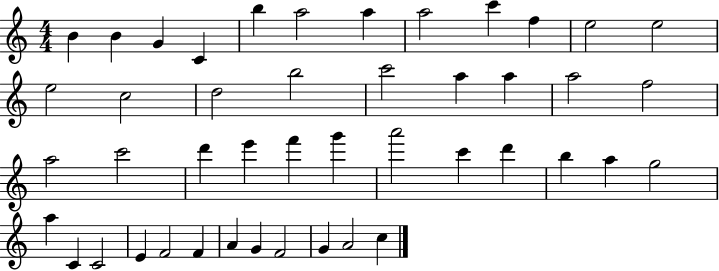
B4/q B4/q G4/q C4/q B5/q A5/h A5/q A5/h C6/q F5/q E5/h E5/h E5/h C5/h D5/h B5/h C6/h A5/q A5/q A5/h F5/h A5/h C6/h D6/q E6/q F6/q G6/q A6/h C6/q D6/q B5/q A5/q G5/h A5/q C4/q C4/h E4/q F4/h F4/q A4/q G4/q F4/h G4/q A4/h C5/q